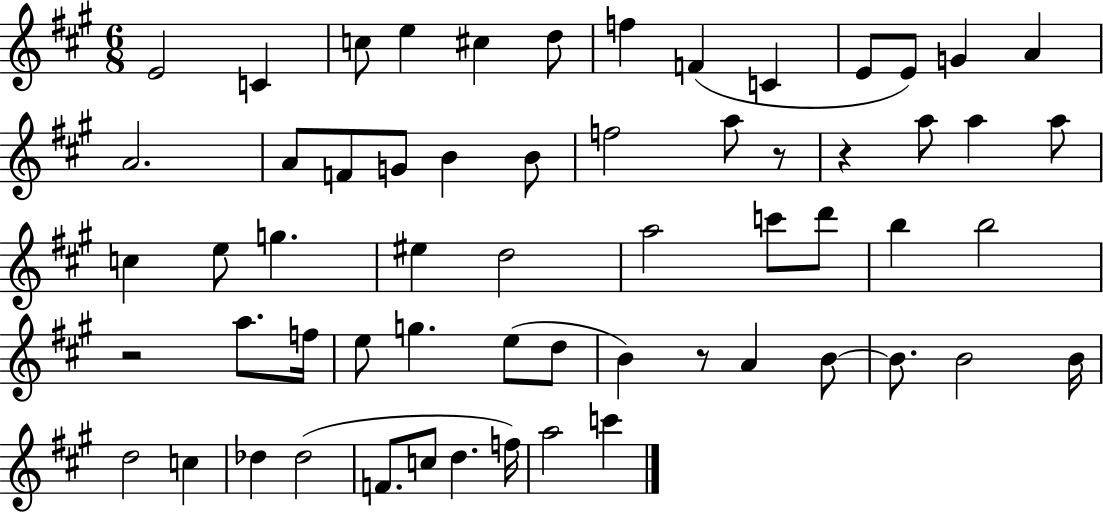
E4/h C4/q C5/e E5/q C#5/q D5/e F5/q F4/q C4/q E4/e E4/e G4/q A4/q A4/h. A4/e F4/e G4/e B4/q B4/e F5/h A5/e R/e R/q A5/e A5/q A5/e C5/q E5/e G5/q. E#5/q D5/h A5/h C6/e D6/e B5/q B5/h R/h A5/e. F5/s E5/e G5/q. E5/e D5/e B4/q R/e A4/q B4/e B4/e. B4/h B4/s D5/h C5/q Db5/q Db5/h F4/e. C5/e D5/q. F5/s A5/h C6/q